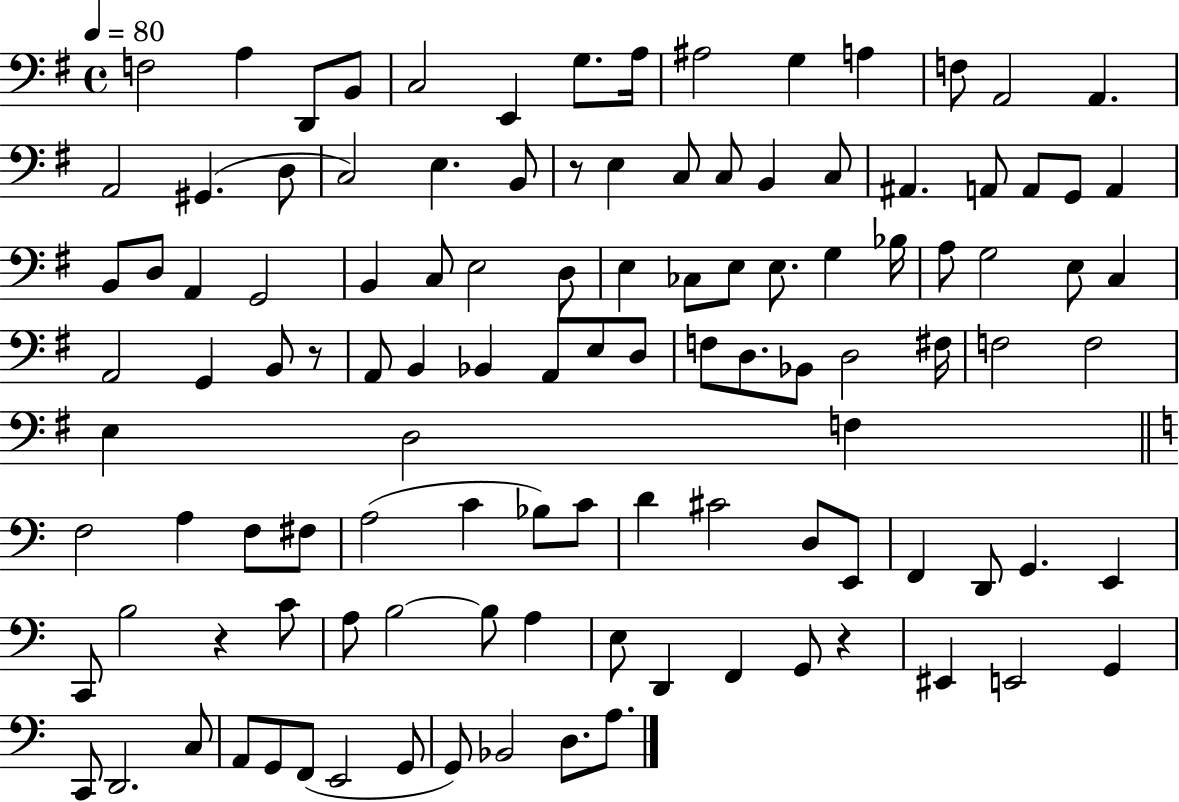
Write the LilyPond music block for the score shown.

{
  \clef bass
  \time 4/4
  \defaultTimeSignature
  \key g \major
  \tempo 4 = 80
  f2 a4 d,8 b,8 | c2 e,4 g8. a16 | ais2 g4 a4 | f8 a,2 a,4. | \break a,2 gis,4.( d8 | c2) e4. b,8 | r8 e4 c8 c8 b,4 c8 | ais,4. a,8 a,8 g,8 a,4 | \break b,8 d8 a,4 g,2 | b,4 c8 e2 d8 | e4 ces8 e8 e8. g4 bes16 | a8 g2 e8 c4 | \break a,2 g,4 b,8 r8 | a,8 b,4 bes,4 a,8 e8 d8 | f8 d8. bes,8 d2 fis16 | f2 f2 | \break e4 d2 f4 | \bar "||" \break \key a \minor f2 a4 f8 fis8 | a2( c'4 bes8) c'8 | d'4 cis'2 d8 e,8 | f,4 d,8 g,4. e,4 | \break c,8 b2 r4 c'8 | a8 b2~ b8 a4 | e8 d,4 f,4 g,8 r4 | eis,4 e,2 g,4 | \break c,8 d,2. c8 | a,8 g,8 f,8( e,2 g,8 | g,8) bes,2 d8. a8. | \bar "|."
}